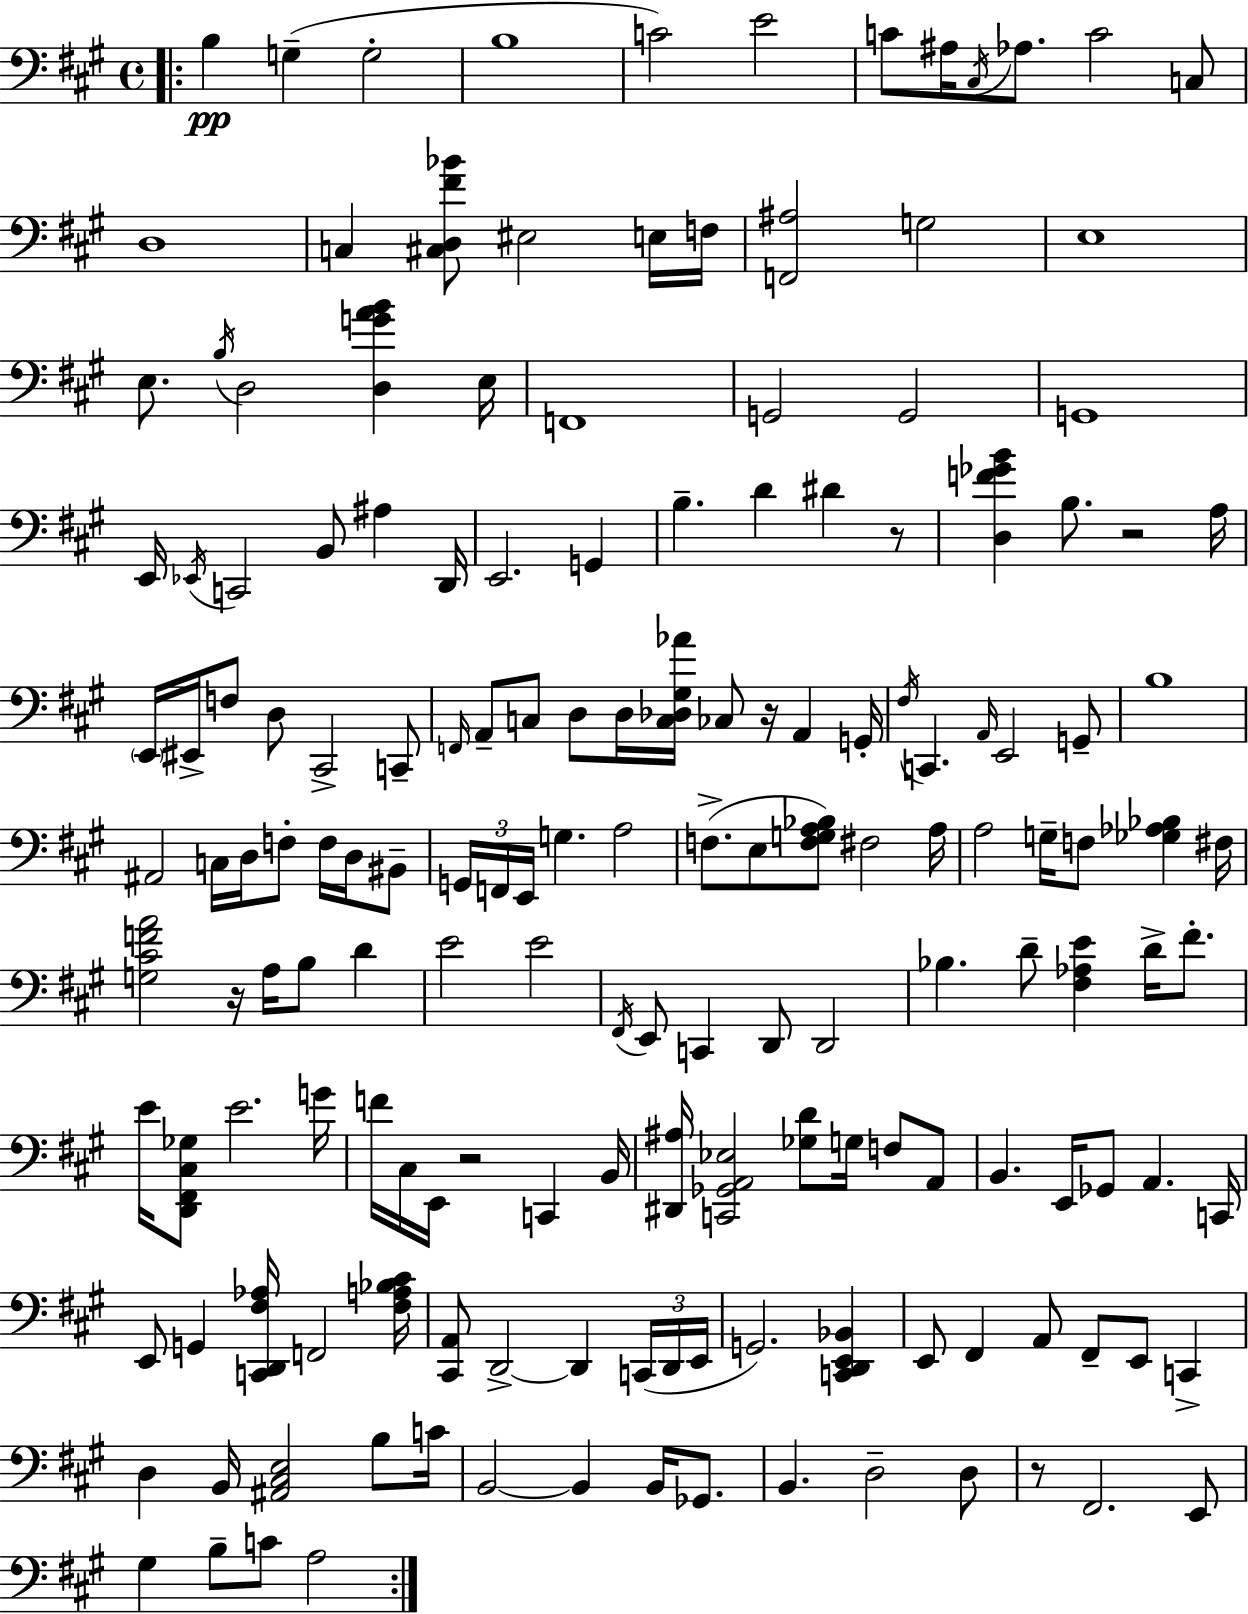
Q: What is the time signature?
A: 4/4